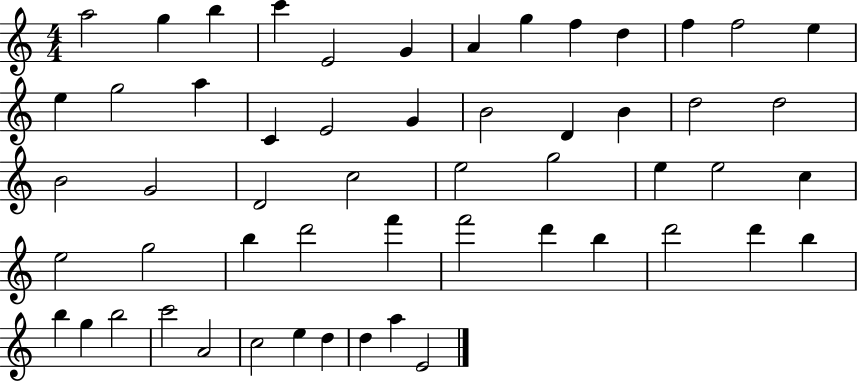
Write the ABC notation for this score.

X:1
T:
M:4/4
L:1/8
K:C
a4 g2 b2 | c'2 E4 G2 | A2 g2 f2 d2 | f2 f4 e2 |
e2 g4 a2 | C2 E4 G2 | B4 D2 B2 | d4 d4 |
B4 G4 | D4 c4 | e4 g4 | e2 e4 c2 |
e4 g4 | b2 d'4 f'2 | f'4 d'2 b2 | d'4 d'2 b2 |
b2 g2 b4 | c'4 A4 | c4 e2 d2 | d2 a2 E4 |]